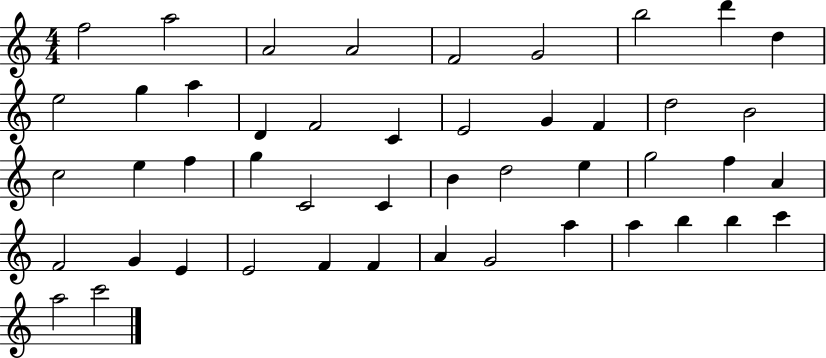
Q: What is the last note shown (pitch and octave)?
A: C6